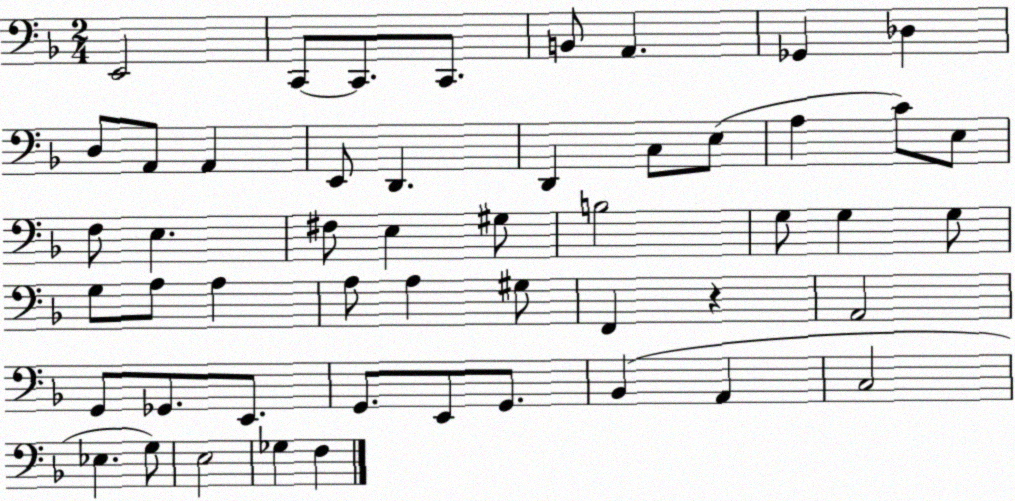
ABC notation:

X:1
T:
M:2/4
L:1/8
K:F clef=bass
E,,4 | C,,- C,,3/2 C,,3/2 | =B,, A,,3 | _G,,2 _D,2 |
D, A,, A,,2 | E,, D,,3 | D,,2 C, (E, | A,2 C) E, |
F, E,3 | ^F, E,2 ^G, | =B,4 | G, G,2 G, |
G, A, A,2 | A, A,2 ^G, | F,,2 z2 | A,,4 |
G,, _G,,3/2 E,,3/2 | G,,3/2 E,, G,,3/2 | (B,,2 A,,2 | C,4 |
_E,3 G,) | E,4 | _G,2 F,2 |]